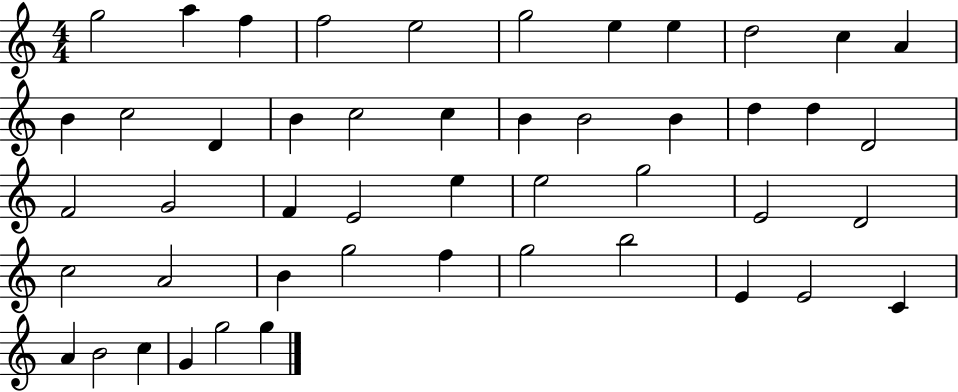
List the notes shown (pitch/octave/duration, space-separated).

G5/h A5/q F5/q F5/h E5/h G5/h E5/q E5/q D5/h C5/q A4/q B4/q C5/h D4/q B4/q C5/h C5/q B4/q B4/h B4/q D5/q D5/q D4/h F4/h G4/h F4/q E4/h E5/q E5/h G5/h E4/h D4/h C5/h A4/h B4/q G5/h F5/q G5/h B5/h E4/q E4/h C4/q A4/q B4/h C5/q G4/q G5/h G5/q